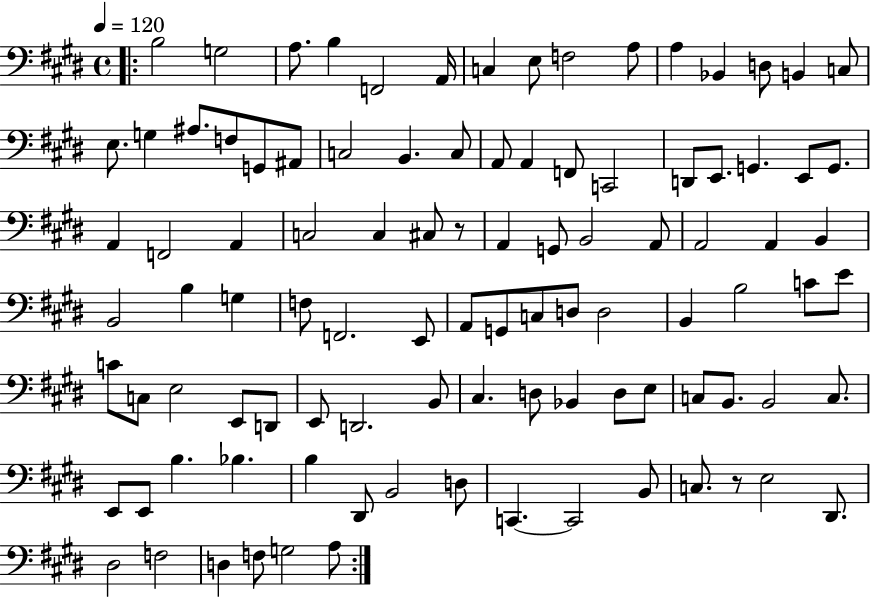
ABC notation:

X:1
T:
M:C
L:1/8
Q:1/4=120
K:E clef=bass
|: B,4 =G,4 | A,3/2 B,2 =F,,4 A,,/2 | =C,2 E, =F,4 A, | A,2 _B,,2 =D, =B,,2 =C, |
E,3/2 =G,2 ^A,3/2 =F, =G,, ^A,, | =C,4 B,,3 =C, | A,, A,,2 =F,, =C,,4 | =D,, E,,3/2 =G,,3 E,, =G,,3/2 |
A,,2 =F,,4 A,,2 | =C,4 =C,2 ^C, z | A,,2 =G,, B,,4 A,, | A,,4 A,,2 B,,2 |
B,,4 B,2 =G,2 | =F, =F,,6 E,, | A,, =G,, =C, =D, =D,4 | B,,2 B,4 =C E |
=C =C, E,4 E,, =D,, | E,, =D,,6 B,, | C,3 =D, _B,,2 =D, E, | =C, B,,3/2 B,,4 =C,3/2 |
E,, E,, B,3 _B,3 | B,2 D,, B,,4 =D, | =C,,3- =C,,4 B,, | =C,3/2 z E,4 D,,3/2 |
D,4 =F,4 | =D,2 =F, =G,4 A, :|